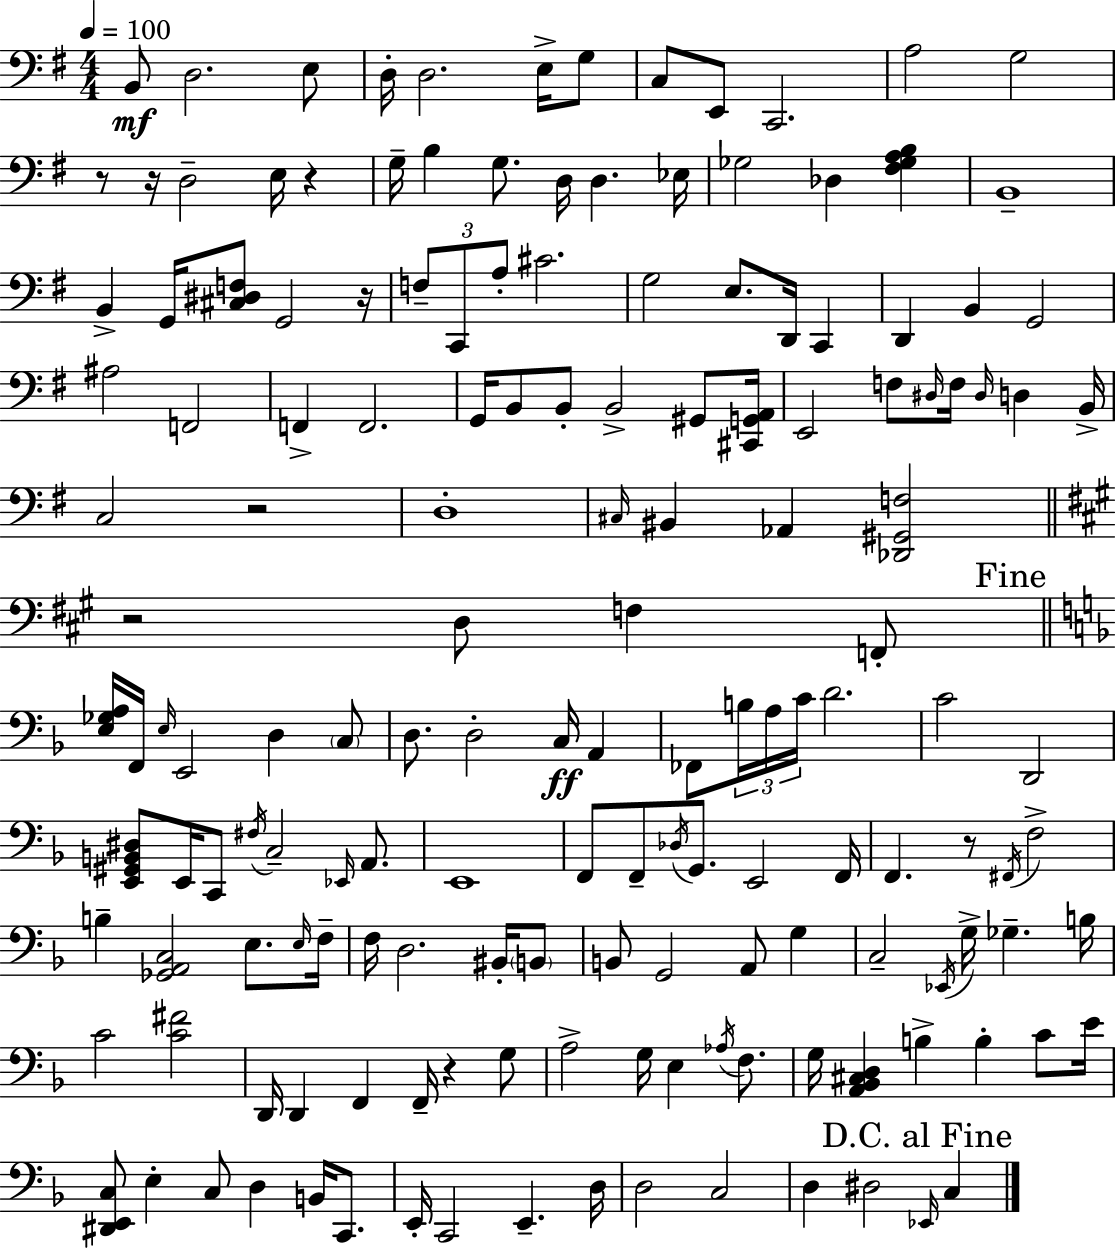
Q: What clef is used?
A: bass